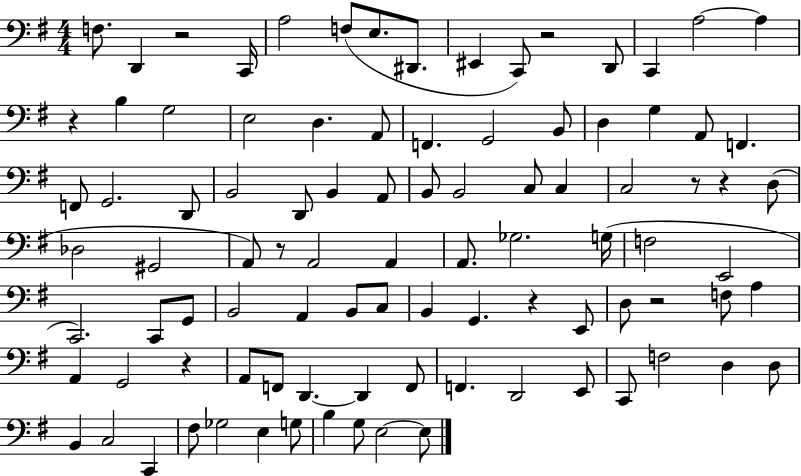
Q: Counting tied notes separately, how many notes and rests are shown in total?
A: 95